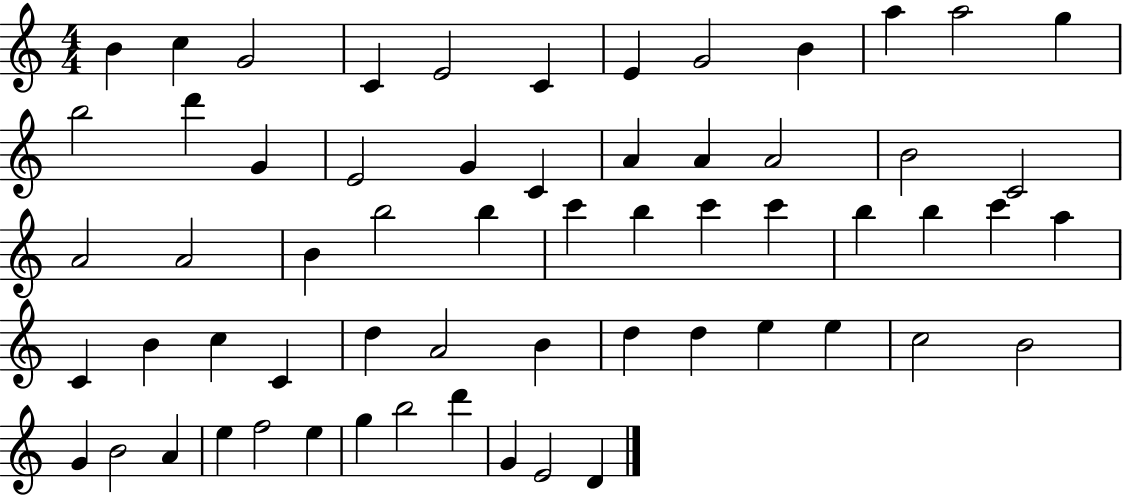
X:1
T:
M:4/4
L:1/8
K:C
B2 c2 G4 | C2 E4 C2 | E2 G4 B2 | a2 a4 g2 |
b4 d'2 G2 | E4 G2 C2 | A2 A2 A4 | B4 C4 |
A4 A4 | B2 b4 b2 | c'2 b2 c'2 c'2 | b2 b2 c'2 a2 |
C2 B2 c2 C2 | d2 A4 B2 | d2 d2 e2 e2 | c4 B4 |
G2 B4 A2 | e2 f4 e2 | g2 b4 d'2 | G2 E4 D2 |]